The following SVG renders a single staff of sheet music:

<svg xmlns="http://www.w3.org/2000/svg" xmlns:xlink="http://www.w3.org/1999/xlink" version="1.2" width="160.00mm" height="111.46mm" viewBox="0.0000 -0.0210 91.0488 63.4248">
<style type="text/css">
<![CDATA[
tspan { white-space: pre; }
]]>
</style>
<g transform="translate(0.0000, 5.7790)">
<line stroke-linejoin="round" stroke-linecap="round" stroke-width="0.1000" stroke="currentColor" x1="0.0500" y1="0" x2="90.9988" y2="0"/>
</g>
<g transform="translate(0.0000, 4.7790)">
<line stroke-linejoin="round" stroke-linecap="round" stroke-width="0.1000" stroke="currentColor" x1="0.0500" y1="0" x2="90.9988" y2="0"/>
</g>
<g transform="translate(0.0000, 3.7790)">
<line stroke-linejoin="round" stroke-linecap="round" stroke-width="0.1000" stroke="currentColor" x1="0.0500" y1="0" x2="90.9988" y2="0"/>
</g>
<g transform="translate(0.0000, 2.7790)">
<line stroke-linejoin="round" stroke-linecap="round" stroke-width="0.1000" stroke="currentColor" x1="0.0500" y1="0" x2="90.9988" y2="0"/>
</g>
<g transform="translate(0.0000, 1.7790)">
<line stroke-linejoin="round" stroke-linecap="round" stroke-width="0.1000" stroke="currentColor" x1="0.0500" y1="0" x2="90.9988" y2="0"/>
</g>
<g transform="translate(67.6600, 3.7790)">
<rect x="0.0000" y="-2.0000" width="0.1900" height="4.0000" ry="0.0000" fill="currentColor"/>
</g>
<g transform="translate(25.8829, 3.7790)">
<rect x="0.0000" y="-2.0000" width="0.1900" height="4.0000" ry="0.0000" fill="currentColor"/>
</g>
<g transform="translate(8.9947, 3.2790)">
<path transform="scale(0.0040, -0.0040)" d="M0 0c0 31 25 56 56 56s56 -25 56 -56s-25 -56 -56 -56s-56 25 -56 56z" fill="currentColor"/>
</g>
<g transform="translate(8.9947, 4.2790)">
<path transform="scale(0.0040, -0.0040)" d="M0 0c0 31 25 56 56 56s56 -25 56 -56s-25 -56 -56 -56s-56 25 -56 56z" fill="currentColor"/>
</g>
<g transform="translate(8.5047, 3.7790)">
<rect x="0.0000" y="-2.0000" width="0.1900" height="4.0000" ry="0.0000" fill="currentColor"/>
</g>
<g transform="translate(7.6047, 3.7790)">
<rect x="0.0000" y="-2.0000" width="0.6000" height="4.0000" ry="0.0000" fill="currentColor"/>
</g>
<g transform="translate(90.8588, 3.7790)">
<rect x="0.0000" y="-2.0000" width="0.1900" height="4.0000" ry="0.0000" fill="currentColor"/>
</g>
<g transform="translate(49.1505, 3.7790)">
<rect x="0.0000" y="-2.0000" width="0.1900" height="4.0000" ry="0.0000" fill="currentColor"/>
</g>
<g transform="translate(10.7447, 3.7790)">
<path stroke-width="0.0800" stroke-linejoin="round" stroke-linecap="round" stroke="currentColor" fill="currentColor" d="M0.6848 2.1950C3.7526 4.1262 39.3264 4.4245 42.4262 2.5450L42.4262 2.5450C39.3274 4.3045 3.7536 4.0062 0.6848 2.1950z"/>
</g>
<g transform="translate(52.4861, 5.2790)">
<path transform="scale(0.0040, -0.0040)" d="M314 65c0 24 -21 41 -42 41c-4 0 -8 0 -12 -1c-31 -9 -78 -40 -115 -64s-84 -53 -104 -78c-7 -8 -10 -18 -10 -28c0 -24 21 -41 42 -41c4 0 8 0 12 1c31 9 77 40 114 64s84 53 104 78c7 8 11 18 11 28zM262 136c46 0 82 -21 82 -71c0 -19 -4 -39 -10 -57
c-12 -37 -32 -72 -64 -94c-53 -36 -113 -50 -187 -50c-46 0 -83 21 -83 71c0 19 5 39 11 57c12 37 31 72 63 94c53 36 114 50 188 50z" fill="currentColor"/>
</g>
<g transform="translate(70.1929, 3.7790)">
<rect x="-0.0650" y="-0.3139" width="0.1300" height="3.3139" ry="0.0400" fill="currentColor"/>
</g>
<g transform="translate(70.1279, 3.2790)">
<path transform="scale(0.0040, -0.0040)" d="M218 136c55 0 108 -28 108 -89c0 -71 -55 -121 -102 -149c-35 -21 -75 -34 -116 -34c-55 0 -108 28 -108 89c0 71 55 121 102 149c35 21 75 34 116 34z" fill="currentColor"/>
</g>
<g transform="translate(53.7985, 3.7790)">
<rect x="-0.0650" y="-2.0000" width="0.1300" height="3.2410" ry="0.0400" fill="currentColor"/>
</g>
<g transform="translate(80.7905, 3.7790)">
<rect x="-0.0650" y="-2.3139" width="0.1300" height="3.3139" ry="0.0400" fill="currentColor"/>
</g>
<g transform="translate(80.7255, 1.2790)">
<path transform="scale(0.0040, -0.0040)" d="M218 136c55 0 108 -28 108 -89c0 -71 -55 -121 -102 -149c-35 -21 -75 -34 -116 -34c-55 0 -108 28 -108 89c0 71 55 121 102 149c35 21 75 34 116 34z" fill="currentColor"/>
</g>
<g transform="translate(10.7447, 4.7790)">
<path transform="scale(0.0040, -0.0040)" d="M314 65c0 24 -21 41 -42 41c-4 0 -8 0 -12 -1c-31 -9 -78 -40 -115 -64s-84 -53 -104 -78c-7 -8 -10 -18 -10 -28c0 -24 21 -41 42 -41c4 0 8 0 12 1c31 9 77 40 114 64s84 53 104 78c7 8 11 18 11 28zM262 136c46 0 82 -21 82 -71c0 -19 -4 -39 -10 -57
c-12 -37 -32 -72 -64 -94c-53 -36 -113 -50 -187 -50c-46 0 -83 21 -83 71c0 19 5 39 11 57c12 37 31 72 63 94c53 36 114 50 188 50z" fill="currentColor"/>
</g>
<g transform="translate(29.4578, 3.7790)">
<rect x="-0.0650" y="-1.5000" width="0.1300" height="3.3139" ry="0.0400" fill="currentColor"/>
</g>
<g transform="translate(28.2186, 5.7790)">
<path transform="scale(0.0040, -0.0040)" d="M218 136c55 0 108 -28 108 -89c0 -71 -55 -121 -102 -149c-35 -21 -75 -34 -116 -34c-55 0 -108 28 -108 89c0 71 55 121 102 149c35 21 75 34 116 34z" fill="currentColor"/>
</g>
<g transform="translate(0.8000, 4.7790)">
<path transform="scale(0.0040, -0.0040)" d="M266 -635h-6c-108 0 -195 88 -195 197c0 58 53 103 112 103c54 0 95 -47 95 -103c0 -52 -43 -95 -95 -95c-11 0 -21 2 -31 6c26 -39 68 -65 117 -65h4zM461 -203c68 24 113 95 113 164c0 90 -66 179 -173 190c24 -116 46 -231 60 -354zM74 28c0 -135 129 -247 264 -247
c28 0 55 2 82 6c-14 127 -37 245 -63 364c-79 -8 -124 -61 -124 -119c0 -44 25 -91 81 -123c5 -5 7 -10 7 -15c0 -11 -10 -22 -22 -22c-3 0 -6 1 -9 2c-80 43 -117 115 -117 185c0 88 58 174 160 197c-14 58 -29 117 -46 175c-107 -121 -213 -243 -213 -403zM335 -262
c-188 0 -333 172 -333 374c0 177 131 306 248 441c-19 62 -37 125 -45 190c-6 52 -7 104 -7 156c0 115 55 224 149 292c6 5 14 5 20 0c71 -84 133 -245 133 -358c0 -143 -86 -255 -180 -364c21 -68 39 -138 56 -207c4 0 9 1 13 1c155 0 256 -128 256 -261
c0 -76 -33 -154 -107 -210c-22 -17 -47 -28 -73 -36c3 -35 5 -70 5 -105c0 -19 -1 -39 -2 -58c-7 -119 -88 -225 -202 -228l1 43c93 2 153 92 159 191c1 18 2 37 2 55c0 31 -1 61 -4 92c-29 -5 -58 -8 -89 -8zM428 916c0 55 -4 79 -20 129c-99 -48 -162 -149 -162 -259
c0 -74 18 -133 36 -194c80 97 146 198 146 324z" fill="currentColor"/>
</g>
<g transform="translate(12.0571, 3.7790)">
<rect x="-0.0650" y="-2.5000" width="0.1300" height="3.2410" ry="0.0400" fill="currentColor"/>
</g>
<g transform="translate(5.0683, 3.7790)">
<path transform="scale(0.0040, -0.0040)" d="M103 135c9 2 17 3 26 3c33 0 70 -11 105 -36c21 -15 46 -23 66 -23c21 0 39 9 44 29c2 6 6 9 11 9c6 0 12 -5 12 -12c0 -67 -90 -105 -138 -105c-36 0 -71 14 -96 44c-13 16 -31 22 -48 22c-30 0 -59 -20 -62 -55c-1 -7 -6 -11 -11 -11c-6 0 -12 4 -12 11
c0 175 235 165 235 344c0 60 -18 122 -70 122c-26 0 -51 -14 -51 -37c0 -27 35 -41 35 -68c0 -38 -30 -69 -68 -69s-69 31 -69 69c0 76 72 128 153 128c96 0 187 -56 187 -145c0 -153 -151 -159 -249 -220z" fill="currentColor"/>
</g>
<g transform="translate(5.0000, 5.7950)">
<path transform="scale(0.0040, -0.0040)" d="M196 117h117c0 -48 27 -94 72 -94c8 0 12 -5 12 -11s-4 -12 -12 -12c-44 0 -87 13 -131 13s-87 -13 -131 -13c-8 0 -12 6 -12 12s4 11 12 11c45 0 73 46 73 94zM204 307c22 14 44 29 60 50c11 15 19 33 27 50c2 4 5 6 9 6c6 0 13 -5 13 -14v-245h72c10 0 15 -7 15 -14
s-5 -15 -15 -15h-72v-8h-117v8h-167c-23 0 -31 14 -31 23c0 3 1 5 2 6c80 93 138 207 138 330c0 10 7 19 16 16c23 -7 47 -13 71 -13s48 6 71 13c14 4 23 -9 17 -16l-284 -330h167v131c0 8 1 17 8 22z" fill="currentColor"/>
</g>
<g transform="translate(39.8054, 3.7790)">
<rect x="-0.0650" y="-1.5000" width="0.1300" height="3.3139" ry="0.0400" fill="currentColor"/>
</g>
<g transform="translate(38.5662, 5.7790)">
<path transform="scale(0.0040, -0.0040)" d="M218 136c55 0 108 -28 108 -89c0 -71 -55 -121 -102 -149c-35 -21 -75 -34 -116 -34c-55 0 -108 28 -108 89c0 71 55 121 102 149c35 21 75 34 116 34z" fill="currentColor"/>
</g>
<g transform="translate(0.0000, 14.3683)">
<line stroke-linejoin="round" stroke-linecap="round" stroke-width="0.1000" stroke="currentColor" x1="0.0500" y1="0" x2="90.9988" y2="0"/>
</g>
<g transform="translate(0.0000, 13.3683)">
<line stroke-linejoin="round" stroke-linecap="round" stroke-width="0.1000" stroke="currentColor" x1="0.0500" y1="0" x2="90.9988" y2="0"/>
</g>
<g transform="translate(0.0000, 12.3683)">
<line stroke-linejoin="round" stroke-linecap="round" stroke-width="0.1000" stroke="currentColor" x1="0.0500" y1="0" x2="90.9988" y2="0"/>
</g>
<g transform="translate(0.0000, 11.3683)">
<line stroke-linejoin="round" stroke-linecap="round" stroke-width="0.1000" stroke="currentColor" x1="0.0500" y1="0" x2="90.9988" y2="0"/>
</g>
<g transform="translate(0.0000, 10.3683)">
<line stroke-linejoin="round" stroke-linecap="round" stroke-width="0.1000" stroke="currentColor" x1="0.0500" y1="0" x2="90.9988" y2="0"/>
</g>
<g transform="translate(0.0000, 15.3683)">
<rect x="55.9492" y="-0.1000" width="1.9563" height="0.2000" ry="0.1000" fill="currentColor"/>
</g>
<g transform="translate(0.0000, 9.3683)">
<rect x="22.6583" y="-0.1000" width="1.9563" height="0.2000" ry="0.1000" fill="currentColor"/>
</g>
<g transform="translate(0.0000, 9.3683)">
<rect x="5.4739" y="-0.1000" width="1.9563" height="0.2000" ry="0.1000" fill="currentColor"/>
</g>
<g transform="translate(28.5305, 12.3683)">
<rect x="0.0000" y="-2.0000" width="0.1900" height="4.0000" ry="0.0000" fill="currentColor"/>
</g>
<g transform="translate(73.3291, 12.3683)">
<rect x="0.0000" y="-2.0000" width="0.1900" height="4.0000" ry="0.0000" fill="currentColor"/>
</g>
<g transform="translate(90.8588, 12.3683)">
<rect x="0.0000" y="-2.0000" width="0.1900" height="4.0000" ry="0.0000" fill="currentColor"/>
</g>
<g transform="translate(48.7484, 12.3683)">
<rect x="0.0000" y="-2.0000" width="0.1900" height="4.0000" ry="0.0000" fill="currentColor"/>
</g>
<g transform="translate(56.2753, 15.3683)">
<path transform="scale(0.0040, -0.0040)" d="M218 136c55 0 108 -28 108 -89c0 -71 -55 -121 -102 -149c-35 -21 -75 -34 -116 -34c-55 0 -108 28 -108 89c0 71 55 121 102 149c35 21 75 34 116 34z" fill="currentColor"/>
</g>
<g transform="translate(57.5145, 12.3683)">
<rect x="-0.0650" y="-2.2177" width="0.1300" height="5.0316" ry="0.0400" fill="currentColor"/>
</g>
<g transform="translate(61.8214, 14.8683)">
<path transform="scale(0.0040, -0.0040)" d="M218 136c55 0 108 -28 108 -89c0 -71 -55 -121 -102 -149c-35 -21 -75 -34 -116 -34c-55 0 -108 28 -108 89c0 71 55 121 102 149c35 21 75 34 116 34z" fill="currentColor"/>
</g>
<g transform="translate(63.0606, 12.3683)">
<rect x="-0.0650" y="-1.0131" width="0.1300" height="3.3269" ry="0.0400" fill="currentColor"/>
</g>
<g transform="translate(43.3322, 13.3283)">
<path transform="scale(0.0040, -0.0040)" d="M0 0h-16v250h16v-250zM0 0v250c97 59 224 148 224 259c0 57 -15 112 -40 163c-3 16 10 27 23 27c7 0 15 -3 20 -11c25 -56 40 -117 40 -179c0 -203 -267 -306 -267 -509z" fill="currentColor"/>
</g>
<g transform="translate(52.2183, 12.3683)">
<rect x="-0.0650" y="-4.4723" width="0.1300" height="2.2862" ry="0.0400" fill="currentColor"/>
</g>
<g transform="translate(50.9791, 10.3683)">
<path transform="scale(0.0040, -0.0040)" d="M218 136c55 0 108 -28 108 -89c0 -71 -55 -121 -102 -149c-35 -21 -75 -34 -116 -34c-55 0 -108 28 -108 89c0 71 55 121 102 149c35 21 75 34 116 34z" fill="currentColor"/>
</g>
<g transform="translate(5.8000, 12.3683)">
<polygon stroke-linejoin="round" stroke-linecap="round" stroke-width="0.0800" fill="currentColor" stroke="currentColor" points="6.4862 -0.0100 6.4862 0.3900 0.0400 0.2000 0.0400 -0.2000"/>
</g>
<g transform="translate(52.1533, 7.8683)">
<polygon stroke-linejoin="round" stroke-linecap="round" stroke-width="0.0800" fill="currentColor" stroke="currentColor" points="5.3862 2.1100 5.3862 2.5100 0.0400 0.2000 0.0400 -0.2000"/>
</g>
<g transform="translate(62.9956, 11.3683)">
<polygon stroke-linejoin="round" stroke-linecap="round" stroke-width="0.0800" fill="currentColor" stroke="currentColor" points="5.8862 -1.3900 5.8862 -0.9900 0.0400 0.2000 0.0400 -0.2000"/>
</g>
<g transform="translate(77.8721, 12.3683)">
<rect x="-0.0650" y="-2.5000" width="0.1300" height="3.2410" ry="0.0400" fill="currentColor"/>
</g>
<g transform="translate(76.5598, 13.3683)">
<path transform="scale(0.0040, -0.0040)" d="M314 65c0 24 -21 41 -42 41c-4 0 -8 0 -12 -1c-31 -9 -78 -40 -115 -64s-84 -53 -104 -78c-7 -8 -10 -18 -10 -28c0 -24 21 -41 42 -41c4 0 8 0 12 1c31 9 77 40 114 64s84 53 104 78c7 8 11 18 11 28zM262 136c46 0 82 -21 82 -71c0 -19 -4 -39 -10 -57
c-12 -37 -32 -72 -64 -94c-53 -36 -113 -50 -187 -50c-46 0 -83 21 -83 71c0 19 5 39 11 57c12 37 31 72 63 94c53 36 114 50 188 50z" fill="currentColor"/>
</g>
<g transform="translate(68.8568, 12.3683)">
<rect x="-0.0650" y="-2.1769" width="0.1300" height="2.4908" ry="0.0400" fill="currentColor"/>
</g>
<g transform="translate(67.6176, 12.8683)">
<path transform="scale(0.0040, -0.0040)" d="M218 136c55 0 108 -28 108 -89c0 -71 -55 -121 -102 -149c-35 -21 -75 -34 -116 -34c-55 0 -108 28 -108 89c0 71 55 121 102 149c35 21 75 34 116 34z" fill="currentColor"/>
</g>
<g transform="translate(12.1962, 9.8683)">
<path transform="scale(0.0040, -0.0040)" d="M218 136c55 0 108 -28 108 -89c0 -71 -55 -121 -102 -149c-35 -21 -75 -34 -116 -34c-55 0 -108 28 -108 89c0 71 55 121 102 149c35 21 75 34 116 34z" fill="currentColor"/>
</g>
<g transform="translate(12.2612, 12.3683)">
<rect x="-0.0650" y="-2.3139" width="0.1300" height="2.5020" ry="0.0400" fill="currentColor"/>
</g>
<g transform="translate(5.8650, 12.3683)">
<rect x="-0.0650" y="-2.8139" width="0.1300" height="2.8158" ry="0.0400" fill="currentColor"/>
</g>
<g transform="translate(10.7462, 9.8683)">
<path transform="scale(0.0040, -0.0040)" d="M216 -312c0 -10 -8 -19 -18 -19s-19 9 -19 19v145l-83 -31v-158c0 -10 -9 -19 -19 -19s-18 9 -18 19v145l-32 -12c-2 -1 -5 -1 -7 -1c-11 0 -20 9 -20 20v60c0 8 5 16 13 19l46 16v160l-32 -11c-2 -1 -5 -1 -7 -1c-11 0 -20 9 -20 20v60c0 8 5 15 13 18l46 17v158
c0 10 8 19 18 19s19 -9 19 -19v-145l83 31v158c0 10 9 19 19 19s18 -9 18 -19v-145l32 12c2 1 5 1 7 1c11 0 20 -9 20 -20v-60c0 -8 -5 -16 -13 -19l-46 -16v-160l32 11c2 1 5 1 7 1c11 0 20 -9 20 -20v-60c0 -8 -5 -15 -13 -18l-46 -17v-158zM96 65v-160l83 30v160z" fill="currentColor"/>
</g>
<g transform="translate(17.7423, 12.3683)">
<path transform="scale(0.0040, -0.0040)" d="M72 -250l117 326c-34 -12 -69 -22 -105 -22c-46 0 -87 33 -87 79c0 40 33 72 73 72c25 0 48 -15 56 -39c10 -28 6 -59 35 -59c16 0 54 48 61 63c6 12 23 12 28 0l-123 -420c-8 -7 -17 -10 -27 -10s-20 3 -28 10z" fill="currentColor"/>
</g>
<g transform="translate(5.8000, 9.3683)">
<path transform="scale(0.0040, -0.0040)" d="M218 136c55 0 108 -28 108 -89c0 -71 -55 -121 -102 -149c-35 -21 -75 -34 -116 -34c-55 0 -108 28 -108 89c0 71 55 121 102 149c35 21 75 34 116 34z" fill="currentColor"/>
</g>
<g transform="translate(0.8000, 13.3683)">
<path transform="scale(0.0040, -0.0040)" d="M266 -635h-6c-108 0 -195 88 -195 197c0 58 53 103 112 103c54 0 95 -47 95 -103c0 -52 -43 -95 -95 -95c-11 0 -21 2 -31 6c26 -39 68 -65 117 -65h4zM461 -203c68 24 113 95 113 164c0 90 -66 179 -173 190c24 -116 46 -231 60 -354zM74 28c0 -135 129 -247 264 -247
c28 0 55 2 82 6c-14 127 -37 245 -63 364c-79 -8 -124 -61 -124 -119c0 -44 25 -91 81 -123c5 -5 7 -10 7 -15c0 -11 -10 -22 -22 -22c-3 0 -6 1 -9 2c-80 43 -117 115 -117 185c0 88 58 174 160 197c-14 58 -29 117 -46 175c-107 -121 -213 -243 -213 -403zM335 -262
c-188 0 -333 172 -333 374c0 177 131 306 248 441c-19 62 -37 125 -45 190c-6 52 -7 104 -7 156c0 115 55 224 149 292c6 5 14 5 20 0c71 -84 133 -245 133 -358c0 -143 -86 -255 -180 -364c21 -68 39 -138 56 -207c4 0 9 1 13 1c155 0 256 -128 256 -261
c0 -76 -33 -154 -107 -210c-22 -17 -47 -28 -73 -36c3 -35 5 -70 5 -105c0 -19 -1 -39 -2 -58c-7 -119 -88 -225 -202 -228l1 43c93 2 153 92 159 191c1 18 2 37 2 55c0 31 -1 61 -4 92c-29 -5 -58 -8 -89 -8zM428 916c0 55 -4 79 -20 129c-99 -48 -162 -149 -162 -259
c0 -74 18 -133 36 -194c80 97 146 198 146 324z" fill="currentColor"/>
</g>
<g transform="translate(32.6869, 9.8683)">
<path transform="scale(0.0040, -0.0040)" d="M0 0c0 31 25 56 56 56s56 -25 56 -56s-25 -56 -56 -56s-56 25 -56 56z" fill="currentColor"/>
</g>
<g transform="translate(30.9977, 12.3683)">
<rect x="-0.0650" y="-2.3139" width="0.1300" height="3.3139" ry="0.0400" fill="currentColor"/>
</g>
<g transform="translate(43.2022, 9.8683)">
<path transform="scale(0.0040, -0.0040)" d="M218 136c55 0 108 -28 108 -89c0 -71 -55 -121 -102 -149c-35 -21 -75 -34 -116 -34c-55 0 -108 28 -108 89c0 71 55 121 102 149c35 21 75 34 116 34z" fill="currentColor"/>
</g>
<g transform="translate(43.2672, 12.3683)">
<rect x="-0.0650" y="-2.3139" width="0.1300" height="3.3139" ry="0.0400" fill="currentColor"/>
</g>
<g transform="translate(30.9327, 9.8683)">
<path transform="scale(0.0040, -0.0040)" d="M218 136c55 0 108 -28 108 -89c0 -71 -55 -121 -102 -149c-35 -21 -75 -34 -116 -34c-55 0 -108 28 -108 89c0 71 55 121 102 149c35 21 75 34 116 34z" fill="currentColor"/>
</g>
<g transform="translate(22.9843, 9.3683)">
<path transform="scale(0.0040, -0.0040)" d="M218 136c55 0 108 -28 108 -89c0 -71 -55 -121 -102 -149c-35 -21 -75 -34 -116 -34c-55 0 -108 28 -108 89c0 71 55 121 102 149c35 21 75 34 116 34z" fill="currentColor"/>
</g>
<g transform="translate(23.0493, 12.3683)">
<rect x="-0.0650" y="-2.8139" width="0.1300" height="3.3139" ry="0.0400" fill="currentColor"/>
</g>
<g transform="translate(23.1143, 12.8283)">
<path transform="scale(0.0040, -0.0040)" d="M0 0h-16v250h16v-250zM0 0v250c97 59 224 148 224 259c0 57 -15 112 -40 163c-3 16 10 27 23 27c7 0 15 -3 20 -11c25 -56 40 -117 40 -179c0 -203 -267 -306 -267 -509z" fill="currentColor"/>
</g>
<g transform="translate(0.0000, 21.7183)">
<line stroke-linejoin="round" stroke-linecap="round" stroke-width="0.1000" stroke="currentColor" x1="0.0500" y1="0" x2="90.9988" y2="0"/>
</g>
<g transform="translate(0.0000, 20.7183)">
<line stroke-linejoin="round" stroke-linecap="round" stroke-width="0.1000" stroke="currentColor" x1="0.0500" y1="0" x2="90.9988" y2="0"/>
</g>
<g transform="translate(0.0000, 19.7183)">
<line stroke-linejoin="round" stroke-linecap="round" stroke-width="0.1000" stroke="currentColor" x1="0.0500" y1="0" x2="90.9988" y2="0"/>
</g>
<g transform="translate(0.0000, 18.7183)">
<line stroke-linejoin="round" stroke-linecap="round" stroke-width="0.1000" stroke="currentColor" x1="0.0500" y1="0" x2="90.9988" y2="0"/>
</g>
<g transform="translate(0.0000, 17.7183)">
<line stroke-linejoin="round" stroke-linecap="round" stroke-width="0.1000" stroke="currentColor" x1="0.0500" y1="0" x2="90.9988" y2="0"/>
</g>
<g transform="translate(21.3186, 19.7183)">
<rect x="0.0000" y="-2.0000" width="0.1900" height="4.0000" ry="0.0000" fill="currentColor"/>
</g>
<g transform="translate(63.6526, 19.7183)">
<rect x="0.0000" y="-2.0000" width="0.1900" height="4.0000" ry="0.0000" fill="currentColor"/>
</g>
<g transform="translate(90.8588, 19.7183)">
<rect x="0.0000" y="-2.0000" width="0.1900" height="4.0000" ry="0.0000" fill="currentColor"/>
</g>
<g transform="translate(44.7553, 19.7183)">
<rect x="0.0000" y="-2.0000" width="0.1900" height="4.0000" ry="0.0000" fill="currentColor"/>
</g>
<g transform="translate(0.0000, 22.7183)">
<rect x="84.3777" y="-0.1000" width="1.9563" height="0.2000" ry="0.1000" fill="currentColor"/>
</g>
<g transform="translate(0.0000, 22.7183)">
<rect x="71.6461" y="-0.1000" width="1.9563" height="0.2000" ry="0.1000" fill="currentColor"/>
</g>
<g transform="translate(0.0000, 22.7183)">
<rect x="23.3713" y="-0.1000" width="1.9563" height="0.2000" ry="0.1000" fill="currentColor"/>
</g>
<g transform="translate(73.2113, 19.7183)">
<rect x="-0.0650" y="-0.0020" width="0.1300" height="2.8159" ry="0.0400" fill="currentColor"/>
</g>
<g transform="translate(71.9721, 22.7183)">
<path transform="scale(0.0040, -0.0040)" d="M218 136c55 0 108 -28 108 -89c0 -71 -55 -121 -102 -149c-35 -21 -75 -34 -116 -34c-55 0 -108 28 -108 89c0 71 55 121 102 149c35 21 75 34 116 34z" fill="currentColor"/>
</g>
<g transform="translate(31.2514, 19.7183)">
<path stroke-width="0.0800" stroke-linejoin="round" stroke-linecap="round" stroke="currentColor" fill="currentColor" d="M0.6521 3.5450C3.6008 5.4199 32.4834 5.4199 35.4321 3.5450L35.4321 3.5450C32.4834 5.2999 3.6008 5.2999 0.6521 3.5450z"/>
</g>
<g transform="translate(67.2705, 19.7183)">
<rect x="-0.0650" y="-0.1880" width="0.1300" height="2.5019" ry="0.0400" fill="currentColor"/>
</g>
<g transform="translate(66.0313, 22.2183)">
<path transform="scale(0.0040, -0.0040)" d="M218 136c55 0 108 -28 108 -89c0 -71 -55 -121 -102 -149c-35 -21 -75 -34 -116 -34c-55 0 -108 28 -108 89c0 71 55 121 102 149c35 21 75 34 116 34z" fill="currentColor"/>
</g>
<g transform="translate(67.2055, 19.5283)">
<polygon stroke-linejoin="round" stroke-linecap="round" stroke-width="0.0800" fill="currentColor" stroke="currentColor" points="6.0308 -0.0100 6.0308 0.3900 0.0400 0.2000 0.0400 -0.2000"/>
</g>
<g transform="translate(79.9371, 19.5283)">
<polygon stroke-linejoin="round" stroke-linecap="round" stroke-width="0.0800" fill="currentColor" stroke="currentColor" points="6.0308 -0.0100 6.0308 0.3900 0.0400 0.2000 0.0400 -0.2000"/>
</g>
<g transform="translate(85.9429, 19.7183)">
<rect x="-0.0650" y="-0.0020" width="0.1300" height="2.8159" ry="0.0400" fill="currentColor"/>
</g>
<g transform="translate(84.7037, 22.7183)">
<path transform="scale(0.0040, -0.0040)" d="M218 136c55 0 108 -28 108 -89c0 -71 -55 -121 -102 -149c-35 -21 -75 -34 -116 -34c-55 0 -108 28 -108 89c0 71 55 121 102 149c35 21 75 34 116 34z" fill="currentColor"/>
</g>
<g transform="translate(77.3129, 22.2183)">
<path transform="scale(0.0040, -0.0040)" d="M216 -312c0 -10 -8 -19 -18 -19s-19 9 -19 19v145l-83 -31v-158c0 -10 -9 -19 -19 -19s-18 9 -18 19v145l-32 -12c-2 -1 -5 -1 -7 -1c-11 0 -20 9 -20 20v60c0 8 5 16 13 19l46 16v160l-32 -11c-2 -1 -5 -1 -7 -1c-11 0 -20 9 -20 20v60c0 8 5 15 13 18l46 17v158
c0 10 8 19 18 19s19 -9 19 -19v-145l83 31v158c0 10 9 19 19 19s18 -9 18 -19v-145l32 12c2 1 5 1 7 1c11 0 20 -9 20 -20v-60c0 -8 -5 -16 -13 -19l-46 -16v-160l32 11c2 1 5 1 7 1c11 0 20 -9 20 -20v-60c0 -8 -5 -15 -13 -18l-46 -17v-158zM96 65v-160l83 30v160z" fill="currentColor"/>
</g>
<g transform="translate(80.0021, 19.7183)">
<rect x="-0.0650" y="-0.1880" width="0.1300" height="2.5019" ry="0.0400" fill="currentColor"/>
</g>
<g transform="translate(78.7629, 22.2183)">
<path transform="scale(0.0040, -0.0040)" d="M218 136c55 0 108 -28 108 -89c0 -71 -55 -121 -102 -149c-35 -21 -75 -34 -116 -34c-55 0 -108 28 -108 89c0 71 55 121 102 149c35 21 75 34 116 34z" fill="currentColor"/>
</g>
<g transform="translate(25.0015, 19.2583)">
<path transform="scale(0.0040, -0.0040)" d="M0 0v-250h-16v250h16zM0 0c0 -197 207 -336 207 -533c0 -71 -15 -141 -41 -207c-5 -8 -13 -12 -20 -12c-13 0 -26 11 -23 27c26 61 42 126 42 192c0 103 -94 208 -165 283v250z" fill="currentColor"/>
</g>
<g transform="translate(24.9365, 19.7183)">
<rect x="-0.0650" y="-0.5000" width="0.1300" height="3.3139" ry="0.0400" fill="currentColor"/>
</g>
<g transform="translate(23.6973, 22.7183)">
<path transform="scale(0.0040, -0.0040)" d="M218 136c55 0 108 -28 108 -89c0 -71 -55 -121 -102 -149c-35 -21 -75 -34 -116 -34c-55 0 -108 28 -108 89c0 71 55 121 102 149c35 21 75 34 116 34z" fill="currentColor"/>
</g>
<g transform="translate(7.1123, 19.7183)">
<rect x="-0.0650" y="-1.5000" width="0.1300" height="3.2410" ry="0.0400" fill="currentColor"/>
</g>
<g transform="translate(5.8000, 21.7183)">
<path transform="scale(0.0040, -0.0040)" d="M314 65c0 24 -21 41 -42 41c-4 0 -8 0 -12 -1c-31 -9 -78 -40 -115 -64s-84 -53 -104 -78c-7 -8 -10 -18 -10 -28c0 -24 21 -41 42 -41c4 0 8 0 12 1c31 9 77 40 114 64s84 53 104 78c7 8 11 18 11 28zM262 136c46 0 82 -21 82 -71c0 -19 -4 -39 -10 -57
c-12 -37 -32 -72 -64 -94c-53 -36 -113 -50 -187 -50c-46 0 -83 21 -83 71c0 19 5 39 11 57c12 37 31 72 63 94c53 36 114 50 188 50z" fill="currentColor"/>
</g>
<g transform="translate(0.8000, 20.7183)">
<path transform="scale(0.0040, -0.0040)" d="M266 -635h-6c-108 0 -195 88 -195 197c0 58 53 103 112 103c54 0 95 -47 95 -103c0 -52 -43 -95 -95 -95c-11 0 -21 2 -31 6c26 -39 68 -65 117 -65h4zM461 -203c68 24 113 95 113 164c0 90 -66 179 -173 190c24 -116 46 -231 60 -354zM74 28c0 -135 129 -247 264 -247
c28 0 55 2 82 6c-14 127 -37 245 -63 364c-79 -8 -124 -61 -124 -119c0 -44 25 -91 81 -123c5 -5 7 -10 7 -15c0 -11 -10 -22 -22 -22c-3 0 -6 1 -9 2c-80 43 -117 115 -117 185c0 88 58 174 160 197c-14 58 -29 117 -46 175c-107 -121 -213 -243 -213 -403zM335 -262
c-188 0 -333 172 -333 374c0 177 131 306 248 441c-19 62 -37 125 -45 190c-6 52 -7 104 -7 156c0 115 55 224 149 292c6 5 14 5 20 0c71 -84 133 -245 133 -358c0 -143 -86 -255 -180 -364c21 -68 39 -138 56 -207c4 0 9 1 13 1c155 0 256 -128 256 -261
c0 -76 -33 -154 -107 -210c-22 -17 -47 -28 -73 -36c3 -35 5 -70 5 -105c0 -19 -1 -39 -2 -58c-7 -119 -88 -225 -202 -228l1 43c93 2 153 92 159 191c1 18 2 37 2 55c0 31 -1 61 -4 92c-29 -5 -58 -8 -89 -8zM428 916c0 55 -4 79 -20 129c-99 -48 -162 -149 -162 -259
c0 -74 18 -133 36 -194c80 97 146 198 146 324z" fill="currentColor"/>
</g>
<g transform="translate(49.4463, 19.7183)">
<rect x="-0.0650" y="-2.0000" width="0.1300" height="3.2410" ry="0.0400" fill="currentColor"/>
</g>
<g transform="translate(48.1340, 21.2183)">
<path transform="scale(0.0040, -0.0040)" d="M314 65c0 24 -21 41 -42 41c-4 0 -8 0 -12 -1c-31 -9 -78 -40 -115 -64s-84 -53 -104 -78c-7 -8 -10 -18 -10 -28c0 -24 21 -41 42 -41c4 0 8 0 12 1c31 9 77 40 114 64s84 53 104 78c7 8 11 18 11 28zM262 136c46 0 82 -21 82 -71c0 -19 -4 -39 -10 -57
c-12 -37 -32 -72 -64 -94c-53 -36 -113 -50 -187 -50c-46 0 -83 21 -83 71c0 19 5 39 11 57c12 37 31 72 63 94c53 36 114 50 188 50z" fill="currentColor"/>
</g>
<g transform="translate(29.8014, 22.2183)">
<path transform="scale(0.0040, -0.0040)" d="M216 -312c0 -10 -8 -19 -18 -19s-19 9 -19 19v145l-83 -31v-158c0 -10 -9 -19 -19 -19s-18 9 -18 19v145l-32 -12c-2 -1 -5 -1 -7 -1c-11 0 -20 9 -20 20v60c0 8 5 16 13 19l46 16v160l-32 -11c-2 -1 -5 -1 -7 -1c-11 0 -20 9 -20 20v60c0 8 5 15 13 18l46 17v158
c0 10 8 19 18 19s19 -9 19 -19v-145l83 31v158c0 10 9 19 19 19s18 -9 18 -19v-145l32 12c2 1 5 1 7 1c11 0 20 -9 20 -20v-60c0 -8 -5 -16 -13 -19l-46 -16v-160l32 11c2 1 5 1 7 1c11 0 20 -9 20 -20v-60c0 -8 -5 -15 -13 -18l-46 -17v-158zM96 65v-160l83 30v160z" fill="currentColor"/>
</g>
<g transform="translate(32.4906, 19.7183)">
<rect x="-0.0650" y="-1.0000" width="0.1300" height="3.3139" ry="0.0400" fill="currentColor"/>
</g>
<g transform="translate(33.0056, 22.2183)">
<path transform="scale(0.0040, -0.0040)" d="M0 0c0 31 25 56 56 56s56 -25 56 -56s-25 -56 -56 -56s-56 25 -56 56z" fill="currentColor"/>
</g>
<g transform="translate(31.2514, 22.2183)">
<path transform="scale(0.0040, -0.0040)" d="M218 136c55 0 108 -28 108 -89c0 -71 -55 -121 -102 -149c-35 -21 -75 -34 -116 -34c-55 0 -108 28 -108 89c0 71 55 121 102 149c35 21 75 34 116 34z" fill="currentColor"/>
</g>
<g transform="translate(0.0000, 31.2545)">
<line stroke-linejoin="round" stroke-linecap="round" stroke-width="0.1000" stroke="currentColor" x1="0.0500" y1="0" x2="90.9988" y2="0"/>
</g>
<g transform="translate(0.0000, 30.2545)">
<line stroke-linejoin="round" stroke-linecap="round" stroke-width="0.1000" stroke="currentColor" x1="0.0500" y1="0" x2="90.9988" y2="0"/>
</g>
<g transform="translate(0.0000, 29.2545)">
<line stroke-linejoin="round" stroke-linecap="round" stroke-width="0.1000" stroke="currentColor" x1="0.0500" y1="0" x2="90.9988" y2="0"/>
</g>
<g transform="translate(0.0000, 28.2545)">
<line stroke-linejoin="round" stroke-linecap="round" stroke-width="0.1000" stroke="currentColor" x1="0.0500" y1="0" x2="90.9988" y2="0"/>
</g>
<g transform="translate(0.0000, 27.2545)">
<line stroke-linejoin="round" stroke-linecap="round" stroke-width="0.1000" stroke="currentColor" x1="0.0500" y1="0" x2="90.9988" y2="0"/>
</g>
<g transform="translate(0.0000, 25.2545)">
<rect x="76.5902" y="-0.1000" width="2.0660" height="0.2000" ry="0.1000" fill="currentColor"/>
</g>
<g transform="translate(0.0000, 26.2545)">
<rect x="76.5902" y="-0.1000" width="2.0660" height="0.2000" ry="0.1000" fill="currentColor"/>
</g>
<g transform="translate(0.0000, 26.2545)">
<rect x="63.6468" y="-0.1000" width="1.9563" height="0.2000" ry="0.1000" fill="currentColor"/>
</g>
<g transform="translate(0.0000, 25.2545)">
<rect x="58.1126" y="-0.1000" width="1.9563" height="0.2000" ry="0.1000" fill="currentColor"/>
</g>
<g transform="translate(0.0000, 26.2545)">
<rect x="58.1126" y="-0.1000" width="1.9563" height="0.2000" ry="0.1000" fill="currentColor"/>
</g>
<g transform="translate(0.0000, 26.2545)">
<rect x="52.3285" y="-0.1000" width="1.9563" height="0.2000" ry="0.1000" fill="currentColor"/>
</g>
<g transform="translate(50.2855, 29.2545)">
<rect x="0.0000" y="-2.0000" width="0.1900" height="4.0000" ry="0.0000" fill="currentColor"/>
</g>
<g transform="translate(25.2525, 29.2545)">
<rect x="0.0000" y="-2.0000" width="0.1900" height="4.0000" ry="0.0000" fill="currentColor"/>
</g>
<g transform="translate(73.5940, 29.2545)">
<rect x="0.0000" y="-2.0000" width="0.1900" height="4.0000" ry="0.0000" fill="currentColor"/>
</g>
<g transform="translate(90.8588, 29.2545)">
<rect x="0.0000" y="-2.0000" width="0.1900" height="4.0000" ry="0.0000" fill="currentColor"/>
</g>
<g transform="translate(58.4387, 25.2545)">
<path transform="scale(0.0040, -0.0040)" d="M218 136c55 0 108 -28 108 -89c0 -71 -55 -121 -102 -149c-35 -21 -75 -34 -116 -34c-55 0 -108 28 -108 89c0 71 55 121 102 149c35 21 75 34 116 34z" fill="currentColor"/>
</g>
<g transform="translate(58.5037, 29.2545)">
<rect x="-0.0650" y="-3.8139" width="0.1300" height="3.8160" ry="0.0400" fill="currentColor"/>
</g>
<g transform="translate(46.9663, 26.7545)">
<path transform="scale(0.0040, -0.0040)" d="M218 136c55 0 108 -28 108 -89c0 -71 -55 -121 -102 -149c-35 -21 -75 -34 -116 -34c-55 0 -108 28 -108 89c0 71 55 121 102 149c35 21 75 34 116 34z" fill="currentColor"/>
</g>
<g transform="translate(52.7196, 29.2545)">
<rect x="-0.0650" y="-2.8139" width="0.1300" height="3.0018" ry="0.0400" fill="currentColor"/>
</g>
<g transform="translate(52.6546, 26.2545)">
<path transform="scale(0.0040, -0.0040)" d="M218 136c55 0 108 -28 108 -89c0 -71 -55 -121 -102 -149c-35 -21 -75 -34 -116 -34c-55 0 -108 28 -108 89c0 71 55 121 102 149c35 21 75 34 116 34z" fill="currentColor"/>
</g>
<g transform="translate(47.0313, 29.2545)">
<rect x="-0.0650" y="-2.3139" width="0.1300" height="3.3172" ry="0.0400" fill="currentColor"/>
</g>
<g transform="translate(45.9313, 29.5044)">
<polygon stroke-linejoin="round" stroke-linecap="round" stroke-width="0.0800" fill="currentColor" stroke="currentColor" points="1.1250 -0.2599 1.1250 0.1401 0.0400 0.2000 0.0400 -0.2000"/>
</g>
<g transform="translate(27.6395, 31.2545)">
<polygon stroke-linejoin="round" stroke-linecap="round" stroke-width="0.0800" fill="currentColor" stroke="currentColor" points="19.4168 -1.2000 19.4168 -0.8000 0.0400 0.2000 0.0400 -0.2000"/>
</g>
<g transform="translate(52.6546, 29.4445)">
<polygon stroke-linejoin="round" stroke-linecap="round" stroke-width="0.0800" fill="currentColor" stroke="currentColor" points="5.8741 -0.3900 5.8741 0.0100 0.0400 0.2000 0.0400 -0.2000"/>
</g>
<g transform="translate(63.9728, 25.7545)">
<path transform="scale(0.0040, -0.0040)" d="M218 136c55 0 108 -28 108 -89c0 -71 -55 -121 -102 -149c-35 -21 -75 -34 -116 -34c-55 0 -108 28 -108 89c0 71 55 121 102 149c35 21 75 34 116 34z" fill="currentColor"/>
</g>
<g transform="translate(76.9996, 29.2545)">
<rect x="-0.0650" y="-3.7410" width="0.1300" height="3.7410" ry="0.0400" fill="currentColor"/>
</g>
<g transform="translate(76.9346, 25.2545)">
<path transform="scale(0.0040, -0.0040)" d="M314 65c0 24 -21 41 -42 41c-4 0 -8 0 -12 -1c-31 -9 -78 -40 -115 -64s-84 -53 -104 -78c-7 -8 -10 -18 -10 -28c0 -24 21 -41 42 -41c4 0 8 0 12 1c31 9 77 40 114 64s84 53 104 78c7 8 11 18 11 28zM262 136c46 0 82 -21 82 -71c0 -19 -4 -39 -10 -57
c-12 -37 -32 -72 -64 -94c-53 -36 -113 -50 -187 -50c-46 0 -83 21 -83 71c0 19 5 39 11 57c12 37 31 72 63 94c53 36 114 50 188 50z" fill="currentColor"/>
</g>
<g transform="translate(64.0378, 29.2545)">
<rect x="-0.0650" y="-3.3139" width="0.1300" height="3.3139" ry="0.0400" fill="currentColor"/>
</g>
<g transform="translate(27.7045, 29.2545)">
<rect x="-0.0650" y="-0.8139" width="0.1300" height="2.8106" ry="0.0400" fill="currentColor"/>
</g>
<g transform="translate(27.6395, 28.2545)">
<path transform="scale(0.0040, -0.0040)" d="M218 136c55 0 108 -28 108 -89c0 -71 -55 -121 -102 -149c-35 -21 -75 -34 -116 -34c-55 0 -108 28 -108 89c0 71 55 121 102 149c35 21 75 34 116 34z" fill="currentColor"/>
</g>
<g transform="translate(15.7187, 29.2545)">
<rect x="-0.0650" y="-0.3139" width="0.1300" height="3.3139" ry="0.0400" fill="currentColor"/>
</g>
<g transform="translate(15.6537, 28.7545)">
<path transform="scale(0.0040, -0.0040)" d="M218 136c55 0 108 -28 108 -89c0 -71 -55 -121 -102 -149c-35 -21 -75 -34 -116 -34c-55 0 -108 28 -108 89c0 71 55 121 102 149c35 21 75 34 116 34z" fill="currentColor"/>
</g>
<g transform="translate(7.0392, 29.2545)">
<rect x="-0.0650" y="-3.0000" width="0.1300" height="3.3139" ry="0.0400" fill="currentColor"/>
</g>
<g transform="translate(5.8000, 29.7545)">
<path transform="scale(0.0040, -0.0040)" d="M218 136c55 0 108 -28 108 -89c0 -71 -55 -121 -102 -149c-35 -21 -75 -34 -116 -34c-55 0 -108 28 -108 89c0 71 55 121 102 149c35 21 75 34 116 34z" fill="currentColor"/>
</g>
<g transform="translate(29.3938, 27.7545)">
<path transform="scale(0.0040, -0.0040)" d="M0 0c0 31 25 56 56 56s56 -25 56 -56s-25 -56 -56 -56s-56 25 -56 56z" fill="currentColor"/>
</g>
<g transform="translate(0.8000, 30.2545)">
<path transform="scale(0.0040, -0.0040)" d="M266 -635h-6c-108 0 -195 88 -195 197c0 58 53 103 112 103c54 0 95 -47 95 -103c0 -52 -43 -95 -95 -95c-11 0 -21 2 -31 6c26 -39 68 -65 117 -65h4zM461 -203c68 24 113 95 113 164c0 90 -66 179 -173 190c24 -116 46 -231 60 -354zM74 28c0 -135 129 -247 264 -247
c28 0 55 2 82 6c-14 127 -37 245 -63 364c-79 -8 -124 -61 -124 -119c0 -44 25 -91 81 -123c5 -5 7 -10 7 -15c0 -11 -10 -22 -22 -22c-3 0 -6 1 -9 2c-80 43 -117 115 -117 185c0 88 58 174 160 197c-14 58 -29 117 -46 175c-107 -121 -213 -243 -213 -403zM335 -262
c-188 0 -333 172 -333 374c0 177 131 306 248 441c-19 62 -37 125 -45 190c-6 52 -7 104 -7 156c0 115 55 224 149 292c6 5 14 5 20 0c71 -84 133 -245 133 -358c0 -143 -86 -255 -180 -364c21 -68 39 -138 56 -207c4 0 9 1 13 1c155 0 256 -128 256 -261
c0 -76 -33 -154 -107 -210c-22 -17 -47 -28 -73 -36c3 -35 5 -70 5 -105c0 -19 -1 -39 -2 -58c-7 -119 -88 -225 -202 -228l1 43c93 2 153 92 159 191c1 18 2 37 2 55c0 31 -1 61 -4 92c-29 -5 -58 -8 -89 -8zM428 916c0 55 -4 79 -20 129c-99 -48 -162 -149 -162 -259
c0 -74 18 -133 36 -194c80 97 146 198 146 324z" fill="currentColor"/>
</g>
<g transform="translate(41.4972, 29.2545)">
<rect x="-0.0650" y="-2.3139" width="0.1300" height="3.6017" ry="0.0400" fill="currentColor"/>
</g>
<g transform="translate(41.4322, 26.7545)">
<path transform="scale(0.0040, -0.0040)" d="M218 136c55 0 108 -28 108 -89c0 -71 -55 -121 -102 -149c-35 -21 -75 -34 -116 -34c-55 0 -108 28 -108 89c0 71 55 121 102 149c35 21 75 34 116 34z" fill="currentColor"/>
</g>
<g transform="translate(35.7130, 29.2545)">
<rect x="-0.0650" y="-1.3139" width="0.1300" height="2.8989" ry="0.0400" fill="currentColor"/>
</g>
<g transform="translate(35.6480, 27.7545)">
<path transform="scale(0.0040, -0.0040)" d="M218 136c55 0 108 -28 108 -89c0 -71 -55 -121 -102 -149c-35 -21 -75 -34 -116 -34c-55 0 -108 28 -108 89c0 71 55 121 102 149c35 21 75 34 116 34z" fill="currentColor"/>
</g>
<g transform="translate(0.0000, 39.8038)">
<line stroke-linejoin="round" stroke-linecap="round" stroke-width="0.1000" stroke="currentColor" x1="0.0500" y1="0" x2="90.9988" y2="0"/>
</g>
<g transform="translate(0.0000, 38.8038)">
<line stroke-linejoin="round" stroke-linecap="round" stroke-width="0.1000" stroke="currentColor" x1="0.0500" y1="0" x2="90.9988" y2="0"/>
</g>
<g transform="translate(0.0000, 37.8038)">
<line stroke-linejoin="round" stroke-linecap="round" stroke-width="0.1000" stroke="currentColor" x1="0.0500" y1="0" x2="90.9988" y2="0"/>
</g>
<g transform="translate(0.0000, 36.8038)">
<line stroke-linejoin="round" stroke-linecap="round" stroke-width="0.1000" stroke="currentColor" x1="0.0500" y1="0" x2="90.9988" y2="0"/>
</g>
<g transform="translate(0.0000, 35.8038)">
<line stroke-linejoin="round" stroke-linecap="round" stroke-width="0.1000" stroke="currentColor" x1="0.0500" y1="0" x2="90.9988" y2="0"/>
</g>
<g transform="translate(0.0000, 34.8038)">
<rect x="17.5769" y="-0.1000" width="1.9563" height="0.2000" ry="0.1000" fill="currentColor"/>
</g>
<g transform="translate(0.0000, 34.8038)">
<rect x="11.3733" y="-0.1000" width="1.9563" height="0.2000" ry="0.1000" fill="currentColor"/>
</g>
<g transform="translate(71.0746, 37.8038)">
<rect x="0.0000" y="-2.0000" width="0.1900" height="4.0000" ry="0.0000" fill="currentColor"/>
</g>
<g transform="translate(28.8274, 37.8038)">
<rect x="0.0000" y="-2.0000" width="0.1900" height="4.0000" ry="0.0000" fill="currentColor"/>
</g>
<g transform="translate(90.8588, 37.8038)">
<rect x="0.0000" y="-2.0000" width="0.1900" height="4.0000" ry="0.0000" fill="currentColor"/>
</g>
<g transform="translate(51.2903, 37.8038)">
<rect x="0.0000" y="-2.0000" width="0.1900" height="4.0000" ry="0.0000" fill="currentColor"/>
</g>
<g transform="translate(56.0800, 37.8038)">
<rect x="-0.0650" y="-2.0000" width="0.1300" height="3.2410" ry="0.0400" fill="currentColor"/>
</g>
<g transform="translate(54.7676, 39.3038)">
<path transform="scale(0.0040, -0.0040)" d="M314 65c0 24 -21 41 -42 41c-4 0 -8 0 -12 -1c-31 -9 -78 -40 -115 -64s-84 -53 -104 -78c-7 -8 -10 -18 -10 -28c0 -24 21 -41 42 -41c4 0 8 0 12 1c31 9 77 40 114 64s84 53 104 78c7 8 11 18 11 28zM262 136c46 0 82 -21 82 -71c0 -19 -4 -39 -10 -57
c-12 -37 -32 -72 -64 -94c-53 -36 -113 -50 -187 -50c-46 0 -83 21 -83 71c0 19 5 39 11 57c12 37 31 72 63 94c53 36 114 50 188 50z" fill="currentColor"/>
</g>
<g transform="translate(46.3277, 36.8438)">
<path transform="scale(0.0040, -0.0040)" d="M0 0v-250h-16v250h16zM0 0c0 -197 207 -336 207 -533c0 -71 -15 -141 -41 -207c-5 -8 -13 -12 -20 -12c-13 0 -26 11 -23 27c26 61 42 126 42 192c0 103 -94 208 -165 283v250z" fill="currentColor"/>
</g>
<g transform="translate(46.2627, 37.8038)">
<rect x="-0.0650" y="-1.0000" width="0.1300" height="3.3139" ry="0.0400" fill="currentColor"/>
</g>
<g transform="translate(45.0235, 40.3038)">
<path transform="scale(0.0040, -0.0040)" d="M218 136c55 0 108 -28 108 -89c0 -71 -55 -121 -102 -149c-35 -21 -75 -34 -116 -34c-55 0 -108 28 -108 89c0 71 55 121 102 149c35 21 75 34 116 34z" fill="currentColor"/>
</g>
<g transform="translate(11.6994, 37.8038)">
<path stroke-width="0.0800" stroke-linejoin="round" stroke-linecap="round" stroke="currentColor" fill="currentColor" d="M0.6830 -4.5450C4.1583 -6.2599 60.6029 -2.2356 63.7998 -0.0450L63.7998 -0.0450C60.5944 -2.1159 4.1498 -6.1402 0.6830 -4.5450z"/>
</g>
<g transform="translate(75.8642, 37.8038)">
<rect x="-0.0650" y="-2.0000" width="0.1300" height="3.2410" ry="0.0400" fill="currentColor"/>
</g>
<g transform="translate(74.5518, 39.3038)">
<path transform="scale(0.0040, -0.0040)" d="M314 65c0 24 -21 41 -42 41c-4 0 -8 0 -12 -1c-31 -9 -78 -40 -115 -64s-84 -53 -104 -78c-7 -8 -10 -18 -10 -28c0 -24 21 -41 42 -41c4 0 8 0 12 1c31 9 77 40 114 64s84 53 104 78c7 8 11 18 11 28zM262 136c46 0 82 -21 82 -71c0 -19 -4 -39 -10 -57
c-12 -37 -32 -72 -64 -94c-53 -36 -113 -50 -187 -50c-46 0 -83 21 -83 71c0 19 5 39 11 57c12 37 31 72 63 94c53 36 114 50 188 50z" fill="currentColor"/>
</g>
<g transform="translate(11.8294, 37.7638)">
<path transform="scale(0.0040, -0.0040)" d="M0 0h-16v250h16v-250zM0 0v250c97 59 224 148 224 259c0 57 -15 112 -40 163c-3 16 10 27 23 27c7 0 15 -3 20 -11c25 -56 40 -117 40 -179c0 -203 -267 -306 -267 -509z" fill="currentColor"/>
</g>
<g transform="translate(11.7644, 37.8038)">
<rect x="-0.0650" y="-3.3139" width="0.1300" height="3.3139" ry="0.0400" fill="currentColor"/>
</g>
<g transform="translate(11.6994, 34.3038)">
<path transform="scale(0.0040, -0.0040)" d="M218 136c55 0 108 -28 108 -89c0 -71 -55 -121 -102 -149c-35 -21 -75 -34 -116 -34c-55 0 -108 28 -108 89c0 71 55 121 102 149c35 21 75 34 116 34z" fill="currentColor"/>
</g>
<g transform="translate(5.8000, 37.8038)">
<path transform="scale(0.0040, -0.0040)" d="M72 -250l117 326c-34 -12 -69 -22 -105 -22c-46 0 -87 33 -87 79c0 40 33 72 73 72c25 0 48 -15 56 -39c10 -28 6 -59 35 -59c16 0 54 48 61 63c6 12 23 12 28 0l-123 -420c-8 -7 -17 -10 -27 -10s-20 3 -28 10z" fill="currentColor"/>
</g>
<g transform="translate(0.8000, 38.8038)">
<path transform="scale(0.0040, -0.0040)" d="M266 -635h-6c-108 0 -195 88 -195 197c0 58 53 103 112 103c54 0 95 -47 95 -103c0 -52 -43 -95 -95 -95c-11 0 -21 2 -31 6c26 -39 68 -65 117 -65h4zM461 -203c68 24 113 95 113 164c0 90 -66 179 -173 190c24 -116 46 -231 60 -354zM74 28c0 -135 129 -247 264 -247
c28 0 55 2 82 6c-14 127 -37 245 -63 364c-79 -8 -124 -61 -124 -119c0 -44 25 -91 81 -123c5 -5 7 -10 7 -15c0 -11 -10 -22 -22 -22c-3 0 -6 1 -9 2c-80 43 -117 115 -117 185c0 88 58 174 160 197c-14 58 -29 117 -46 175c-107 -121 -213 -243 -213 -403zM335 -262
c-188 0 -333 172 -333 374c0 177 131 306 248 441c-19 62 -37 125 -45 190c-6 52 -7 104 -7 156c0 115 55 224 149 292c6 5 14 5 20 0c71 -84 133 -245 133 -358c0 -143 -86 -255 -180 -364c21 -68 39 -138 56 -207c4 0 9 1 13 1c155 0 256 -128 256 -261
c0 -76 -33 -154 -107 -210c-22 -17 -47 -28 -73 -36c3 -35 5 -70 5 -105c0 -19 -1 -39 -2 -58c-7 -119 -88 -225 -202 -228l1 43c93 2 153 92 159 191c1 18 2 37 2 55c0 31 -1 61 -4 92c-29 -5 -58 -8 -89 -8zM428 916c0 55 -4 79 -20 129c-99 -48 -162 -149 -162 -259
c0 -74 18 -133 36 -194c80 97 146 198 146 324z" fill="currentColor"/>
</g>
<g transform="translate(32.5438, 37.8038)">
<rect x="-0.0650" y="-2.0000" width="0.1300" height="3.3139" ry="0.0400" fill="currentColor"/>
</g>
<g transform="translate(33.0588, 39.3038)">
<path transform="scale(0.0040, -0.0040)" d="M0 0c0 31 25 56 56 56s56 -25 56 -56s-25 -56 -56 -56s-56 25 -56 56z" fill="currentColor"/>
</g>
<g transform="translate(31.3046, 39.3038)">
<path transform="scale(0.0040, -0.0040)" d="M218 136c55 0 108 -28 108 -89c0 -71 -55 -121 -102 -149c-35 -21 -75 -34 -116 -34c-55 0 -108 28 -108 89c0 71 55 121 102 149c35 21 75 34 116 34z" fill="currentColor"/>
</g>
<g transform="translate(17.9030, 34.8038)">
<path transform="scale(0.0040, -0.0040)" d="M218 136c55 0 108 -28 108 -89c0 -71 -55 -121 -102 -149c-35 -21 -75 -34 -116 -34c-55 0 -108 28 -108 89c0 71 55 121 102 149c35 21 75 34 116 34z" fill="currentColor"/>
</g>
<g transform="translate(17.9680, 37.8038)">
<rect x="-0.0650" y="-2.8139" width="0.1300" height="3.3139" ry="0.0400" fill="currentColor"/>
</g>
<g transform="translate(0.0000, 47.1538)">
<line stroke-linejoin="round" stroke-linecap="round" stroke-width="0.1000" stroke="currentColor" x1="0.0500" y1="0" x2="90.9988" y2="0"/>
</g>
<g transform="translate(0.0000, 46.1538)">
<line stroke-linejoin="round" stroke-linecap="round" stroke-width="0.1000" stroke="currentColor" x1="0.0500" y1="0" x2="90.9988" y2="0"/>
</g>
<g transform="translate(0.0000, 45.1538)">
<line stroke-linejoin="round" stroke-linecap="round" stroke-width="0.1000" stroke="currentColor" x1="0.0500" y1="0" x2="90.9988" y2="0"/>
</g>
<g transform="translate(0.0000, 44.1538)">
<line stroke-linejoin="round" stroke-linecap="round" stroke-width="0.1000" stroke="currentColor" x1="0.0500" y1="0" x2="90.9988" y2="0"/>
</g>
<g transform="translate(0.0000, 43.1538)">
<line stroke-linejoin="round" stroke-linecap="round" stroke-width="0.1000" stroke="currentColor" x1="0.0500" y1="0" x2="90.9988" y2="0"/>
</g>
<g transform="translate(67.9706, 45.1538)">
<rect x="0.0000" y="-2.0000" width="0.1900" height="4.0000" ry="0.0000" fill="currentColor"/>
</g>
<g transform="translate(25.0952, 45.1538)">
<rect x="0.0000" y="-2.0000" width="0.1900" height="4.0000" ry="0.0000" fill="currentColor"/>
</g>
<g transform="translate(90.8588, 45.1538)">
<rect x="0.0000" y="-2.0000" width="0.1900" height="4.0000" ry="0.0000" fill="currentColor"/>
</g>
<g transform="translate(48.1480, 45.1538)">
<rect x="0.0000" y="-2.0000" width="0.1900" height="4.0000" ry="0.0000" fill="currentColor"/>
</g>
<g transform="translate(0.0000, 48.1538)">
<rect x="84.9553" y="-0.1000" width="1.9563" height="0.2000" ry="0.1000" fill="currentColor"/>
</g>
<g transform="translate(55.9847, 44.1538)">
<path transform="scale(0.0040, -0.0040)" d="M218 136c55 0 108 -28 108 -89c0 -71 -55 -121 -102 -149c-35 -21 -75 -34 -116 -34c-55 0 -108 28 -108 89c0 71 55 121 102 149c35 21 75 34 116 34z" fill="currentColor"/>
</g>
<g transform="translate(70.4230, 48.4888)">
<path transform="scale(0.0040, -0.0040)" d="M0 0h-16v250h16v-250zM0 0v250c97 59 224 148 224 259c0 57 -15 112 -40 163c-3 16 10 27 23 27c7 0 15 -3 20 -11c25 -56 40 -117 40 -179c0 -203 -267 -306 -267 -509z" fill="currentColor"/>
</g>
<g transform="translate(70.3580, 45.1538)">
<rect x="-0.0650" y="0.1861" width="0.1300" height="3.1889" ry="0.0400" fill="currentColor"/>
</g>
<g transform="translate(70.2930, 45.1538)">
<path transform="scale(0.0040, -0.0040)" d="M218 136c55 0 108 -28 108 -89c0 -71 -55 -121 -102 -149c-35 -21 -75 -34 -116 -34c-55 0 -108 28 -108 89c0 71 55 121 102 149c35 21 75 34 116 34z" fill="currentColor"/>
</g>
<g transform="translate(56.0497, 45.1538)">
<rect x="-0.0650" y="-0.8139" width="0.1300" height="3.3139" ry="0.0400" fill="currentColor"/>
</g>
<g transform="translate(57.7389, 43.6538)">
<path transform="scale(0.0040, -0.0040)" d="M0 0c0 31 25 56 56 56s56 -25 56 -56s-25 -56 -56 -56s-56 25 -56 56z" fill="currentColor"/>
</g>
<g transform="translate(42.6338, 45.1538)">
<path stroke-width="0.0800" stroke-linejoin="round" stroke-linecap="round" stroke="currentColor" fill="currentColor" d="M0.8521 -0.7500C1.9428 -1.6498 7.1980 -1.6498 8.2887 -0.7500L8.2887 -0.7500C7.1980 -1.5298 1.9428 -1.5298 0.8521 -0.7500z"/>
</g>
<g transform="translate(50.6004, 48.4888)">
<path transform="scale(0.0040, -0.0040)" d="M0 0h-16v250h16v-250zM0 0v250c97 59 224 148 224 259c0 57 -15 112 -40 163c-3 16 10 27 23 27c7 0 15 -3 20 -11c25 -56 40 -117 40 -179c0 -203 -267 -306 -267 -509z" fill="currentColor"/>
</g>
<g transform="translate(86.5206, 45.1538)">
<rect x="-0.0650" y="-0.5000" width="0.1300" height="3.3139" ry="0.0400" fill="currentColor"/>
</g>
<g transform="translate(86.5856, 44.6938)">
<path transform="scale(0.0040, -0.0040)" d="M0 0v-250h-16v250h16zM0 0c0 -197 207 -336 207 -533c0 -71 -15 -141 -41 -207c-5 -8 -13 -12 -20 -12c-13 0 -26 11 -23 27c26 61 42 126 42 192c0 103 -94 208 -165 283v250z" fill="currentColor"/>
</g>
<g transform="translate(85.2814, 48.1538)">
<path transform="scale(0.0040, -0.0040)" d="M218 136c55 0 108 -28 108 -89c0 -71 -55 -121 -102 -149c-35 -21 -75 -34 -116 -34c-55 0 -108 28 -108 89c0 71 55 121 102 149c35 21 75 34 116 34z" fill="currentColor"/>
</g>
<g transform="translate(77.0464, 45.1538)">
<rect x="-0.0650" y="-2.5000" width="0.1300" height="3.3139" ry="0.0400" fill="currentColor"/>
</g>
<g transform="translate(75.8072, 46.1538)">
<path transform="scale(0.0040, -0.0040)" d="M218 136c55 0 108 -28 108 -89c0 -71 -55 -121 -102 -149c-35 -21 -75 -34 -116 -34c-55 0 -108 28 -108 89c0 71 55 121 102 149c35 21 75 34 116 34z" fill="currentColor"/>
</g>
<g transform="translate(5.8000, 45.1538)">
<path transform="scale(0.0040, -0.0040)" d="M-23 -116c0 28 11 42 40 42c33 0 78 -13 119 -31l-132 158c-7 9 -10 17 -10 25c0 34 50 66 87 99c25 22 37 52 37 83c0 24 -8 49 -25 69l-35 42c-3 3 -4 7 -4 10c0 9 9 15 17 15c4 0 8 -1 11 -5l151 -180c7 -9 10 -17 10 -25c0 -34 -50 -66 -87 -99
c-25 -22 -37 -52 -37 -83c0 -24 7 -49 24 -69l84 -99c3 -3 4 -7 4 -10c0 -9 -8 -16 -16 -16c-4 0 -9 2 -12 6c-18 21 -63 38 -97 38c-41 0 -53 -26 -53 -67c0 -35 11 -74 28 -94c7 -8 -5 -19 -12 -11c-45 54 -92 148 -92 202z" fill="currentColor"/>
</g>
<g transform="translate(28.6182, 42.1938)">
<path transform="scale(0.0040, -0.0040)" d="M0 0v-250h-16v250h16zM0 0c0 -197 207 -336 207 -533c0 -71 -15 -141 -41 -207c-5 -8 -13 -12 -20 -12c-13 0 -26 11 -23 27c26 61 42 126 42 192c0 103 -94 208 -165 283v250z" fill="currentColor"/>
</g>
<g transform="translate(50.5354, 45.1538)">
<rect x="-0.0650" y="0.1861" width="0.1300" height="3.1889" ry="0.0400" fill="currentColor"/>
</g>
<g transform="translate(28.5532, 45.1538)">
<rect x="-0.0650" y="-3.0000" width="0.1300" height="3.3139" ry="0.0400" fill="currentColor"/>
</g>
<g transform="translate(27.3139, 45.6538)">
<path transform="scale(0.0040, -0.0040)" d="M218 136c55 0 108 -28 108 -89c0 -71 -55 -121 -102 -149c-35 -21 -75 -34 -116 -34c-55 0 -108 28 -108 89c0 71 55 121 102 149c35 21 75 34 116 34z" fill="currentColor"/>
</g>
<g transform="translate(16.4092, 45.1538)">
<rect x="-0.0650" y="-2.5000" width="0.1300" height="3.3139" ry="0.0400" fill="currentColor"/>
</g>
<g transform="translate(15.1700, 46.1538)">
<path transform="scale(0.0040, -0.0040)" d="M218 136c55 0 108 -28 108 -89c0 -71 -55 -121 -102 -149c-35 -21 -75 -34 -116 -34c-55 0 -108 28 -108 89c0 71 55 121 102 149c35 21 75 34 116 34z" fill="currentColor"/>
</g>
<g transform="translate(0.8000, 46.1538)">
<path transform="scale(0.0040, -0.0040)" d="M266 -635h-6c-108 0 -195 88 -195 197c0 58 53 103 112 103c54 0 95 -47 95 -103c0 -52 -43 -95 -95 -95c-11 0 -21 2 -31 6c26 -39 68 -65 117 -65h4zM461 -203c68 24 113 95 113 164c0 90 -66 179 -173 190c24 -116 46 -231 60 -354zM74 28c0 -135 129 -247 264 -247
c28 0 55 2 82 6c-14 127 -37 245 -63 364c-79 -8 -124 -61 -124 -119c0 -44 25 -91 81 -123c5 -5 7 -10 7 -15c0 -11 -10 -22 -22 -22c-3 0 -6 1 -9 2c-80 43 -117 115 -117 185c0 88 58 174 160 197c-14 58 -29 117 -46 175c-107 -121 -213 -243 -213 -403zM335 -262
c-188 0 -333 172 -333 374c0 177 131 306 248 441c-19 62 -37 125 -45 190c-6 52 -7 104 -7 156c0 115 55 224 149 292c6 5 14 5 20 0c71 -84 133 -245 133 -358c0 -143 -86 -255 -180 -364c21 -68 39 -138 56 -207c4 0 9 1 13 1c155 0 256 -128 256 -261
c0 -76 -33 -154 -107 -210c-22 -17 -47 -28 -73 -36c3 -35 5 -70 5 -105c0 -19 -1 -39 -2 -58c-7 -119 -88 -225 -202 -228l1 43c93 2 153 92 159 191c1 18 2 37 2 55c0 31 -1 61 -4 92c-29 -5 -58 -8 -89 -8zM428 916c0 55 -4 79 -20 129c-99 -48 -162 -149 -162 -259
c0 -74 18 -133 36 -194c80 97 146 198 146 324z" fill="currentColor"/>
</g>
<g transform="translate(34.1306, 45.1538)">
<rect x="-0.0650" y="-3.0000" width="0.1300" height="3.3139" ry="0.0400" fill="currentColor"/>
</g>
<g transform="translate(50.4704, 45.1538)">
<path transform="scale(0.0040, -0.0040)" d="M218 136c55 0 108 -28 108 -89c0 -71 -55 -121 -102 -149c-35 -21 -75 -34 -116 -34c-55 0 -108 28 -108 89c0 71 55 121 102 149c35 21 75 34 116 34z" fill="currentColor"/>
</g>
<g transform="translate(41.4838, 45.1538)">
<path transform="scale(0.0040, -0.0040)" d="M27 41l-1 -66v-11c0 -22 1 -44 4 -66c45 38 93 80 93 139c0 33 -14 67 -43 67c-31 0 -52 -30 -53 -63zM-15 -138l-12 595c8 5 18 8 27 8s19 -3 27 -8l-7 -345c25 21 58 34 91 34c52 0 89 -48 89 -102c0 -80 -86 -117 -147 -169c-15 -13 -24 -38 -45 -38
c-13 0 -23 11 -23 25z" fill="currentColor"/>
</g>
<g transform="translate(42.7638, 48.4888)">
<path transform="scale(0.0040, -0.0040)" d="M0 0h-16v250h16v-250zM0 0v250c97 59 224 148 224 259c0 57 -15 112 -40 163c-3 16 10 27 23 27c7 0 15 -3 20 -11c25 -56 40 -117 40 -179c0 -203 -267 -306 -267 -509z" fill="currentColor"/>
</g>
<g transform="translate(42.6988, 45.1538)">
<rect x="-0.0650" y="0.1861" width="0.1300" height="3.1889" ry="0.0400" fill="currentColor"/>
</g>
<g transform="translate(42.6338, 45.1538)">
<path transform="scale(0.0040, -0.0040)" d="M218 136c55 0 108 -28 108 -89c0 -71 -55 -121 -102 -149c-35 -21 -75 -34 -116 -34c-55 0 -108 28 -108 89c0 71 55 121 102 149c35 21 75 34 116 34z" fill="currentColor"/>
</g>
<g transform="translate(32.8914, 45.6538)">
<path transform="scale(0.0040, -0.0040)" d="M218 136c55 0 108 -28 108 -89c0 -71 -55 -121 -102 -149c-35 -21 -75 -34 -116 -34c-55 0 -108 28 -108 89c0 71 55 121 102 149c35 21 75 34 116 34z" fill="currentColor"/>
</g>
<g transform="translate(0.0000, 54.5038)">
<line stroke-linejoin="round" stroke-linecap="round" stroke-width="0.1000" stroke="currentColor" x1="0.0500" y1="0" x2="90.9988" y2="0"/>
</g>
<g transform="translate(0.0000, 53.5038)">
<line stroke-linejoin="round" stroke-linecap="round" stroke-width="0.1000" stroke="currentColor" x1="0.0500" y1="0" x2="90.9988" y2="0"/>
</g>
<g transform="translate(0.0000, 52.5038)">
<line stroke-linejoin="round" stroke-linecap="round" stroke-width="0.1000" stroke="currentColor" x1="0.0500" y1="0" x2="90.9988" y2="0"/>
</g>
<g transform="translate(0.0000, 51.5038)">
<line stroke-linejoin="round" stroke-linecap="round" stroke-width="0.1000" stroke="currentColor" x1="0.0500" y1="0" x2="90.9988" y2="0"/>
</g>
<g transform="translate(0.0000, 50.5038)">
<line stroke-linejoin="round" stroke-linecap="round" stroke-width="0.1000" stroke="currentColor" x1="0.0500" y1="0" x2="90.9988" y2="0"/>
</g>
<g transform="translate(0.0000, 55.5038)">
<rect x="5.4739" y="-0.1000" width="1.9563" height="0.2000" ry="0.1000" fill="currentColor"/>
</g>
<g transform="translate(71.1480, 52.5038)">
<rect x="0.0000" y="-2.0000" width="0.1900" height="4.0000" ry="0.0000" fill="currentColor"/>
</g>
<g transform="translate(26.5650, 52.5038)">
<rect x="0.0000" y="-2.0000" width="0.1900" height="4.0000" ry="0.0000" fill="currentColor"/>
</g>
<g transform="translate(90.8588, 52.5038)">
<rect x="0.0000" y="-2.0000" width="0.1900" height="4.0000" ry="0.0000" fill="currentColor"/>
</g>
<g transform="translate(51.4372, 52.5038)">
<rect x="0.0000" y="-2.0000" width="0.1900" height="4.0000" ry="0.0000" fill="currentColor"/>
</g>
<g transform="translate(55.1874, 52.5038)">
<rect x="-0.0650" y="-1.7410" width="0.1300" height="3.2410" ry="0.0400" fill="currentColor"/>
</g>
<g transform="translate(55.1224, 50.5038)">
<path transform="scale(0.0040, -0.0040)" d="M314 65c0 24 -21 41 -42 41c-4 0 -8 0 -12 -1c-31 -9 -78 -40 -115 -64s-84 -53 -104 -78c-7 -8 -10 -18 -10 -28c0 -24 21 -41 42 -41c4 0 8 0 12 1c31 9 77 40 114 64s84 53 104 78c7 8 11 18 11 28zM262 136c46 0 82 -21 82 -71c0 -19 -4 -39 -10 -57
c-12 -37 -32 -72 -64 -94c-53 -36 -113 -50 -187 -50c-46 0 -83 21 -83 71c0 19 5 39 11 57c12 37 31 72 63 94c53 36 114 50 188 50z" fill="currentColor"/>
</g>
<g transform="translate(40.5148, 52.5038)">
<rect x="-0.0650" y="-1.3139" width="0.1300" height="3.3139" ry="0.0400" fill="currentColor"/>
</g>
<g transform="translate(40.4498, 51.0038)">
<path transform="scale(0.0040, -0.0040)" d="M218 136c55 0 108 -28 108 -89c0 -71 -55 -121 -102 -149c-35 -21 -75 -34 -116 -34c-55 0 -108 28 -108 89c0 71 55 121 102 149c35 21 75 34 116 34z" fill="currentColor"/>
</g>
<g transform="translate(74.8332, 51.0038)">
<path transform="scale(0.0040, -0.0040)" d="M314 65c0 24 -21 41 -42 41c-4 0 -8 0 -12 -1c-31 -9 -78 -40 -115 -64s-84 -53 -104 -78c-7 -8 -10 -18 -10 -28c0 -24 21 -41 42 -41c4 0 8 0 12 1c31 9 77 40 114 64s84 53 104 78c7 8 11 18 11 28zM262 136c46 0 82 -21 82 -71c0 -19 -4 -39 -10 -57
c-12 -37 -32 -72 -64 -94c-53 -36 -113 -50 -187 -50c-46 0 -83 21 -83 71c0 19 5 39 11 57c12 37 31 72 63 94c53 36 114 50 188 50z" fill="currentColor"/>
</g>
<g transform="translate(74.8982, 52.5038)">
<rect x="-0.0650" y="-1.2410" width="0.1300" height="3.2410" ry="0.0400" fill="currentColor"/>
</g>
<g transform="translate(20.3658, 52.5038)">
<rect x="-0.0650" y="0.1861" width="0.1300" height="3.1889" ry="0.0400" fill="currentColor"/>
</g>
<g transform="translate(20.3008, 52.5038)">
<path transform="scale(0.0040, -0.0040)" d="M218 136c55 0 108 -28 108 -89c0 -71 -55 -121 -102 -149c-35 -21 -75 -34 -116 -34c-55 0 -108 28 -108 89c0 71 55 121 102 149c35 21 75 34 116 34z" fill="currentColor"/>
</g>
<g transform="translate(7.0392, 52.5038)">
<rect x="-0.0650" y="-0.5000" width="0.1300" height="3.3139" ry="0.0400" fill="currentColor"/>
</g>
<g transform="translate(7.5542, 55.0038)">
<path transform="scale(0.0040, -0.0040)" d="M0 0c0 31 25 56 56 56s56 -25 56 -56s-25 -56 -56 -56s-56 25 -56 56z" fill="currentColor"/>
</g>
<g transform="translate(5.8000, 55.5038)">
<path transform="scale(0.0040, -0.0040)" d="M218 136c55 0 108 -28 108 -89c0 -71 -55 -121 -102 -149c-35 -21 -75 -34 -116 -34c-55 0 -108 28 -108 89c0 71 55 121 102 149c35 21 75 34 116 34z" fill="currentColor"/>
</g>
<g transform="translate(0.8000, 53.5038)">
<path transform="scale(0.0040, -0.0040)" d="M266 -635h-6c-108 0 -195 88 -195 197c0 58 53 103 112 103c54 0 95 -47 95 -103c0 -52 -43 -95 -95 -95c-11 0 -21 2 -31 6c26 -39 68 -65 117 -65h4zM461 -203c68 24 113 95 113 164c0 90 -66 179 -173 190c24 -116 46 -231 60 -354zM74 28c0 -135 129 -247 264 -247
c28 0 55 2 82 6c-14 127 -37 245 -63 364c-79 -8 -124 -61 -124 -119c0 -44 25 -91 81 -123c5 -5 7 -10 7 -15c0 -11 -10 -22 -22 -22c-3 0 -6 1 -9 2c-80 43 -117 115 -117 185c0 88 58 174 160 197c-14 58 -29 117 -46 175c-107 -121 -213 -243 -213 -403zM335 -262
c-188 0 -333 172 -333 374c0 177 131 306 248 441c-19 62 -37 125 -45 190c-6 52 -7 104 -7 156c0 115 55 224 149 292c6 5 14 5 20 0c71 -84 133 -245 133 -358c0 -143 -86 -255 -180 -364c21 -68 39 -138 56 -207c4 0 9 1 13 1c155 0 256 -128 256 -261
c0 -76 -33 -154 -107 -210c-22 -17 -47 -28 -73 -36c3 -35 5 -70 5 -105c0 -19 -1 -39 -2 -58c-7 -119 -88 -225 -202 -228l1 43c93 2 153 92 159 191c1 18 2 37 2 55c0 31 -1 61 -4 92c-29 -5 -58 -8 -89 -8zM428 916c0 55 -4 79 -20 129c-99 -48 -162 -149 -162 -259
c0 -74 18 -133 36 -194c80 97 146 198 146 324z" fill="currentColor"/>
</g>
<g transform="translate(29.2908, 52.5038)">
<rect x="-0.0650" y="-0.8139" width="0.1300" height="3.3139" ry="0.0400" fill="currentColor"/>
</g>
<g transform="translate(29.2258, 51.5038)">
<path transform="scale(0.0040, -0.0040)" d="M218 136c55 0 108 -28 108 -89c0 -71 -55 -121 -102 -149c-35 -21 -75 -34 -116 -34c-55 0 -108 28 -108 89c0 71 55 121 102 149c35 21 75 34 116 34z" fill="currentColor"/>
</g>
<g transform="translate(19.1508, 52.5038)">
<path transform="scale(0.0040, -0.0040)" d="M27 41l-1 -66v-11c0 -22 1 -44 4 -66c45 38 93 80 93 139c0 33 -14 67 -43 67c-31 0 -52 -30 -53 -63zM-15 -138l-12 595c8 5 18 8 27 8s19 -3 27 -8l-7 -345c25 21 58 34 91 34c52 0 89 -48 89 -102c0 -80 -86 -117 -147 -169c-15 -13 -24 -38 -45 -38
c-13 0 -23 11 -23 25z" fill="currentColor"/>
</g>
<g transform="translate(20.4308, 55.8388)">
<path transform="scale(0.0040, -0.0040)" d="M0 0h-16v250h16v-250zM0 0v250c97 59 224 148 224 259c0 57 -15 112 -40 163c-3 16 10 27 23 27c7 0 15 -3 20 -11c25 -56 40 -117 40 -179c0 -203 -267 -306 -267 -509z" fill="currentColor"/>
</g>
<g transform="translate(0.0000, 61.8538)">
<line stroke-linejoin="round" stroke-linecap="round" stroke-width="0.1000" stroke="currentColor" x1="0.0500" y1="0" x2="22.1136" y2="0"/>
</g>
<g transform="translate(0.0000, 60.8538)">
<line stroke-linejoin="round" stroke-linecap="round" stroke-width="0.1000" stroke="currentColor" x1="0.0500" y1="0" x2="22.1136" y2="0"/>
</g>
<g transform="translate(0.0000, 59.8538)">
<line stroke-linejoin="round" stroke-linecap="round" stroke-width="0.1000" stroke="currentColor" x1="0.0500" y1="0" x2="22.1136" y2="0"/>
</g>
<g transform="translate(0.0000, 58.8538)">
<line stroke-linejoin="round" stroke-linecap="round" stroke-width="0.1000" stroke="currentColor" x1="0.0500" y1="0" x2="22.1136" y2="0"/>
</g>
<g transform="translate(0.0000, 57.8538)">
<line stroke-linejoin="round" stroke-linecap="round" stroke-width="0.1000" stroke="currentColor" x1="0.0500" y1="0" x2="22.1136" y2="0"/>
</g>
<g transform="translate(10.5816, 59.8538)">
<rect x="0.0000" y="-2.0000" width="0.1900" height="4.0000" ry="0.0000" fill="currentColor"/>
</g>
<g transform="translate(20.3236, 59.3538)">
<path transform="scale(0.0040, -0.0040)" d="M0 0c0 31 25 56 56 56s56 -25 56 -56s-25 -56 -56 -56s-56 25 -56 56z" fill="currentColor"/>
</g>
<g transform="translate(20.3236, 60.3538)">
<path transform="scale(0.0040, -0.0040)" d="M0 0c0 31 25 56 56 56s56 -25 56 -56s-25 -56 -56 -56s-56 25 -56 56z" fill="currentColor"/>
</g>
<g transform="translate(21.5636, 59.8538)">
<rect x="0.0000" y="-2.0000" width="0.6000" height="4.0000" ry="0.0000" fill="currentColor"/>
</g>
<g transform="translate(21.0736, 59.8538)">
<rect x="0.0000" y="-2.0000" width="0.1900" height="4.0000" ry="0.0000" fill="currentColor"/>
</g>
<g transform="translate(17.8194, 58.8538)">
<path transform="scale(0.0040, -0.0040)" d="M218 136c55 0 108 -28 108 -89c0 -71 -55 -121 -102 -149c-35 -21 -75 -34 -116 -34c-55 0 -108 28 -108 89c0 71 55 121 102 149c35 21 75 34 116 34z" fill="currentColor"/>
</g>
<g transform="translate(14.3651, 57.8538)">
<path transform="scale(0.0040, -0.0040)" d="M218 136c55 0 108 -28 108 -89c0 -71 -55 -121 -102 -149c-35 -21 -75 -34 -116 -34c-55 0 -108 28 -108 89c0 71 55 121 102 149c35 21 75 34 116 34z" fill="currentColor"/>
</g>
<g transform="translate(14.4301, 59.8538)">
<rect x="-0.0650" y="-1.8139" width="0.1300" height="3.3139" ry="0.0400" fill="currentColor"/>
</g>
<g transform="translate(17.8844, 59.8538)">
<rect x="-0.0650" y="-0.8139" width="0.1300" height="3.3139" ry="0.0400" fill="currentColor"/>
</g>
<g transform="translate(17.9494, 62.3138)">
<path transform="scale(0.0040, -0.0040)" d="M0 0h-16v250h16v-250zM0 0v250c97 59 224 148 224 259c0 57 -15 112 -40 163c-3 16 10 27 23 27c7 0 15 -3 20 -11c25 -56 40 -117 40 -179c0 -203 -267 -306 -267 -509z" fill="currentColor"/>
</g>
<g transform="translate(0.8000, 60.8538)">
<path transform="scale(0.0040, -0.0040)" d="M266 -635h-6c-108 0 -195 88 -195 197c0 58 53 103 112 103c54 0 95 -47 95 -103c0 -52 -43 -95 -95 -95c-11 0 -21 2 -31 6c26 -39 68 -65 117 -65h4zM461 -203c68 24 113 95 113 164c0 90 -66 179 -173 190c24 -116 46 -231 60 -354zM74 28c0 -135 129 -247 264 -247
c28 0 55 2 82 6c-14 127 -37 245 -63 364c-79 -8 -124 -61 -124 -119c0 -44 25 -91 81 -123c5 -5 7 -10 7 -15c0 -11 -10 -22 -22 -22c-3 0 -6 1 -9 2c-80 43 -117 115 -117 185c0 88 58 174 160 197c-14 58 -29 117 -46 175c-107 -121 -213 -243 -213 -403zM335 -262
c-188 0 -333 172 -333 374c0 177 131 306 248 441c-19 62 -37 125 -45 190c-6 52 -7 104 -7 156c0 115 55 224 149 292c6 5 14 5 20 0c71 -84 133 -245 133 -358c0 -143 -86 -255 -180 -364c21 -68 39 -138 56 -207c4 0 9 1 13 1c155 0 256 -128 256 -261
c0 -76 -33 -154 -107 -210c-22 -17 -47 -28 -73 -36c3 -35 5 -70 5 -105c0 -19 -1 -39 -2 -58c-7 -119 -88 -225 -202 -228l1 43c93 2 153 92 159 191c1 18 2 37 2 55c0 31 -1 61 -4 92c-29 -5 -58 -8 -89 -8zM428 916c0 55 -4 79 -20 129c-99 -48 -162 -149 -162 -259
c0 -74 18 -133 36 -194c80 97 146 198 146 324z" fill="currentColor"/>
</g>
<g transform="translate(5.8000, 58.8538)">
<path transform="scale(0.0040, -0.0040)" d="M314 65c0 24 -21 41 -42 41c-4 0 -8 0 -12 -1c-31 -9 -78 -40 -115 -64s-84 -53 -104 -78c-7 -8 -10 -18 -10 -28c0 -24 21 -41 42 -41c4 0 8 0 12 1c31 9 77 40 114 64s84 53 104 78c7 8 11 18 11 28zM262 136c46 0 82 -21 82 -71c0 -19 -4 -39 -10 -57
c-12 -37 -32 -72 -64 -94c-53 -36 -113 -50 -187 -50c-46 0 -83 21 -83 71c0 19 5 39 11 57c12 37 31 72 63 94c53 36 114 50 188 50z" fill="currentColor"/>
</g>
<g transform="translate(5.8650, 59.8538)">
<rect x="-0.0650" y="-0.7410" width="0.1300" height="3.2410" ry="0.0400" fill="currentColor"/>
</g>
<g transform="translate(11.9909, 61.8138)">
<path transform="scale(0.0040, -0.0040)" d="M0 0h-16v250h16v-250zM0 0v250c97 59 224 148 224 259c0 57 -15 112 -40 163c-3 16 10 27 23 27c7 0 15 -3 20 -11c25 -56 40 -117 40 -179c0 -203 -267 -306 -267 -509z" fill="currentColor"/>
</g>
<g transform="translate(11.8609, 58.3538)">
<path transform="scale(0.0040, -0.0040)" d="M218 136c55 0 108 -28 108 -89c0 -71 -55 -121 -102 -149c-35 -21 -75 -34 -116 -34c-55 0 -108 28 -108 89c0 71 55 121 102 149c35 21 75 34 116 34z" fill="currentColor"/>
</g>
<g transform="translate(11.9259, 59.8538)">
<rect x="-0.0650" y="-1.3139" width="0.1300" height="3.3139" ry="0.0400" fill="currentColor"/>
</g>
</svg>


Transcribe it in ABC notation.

X:1
T:
M:2/4
L:1/8
K:C
|: (G4 | E2 E2 | F4) | c2 g2 |
a ^g z a | g3 g | f C D A | G4 |
E4 | C (^D3 | F4 | D) C ^D C |
A2 c2 | d3/2 e g g/2 | a c' b2 | c'4 |
z (b a2 | F3 D | F4 | F4) |
z2 G2 | A A2 _B- | _B d3 | B G2 C |
C3 _B | d2 e2 | f4 | e4 |
d4 | e f2 d :|